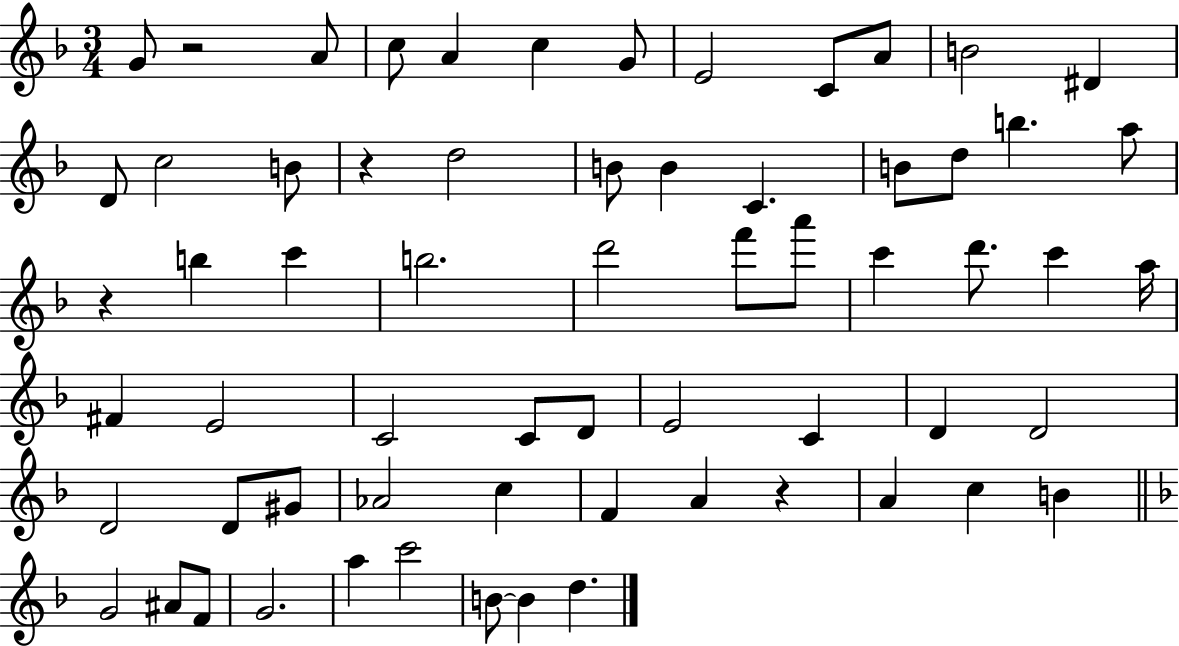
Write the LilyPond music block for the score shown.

{
  \clef treble
  \numericTimeSignature
  \time 3/4
  \key f \major
  g'8 r2 a'8 | c''8 a'4 c''4 g'8 | e'2 c'8 a'8 | b'2 dis'4 | \break d'8 c''2 b'8 | r4 d''2 | b'8 b'4 c'4. | b'8 d''8 b''4. a''8 | \break r4 b''4 c'''4 | b''2. | d'''2 f'''8 a'''8 | c'''4 d'''8. c'''4 a''16 | \break fis'4 e'2 | c'2 c'8 d'8 | e'2 c'4 | d'4 d'2 | \break d'2 d'8 gis'8 | aes'2 c''4 | f'4 a'4 r4 | a'4 c''4 b'4 | \break \bar "||" \break \key d \minor g'2 ais'8 f'8 | g'2. | a''4 c'''2 | b'8~ b'4 d''4. | \break \bar "|."
}